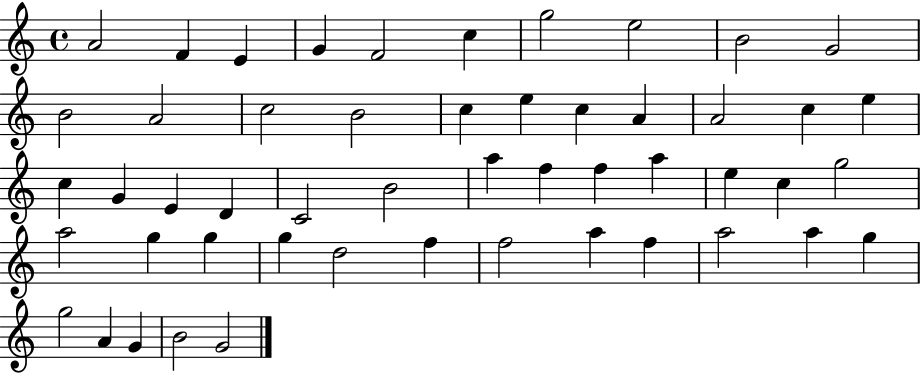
A4/h F4/q E4/q G4/q F4/h C5/q G5/h E5/h B4/h G4/h B4/h A4/h C5/h B4/h C5/q E5/q C5/q A4/q A4/h C5/q E5/q C5/q G4/q E4/q D4/q C4/h B4/h A5/q F5/q F5/q A5/q E5/q C5/q G5/h A5/h G5/q G5/q G5/q D5/h F5/q F5/h A5/q F5/q A5/h A5/q G5/q G5/h A4/q G4/q B4/h G4/h